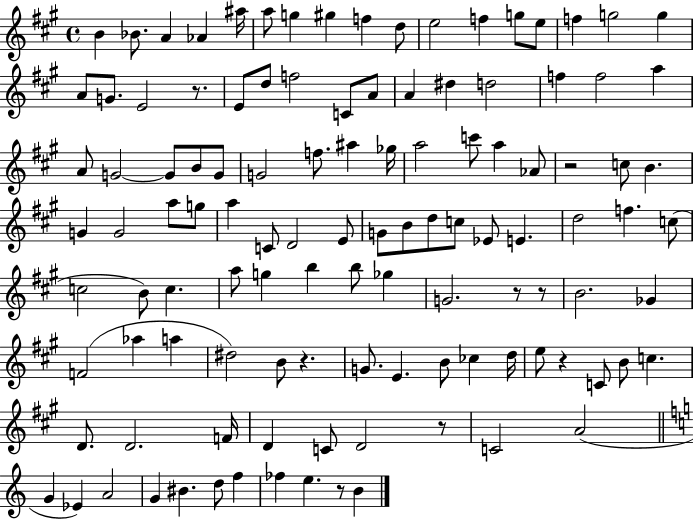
B4/q Bb4/e. A4/q Ab4/q A#5/s A5/e G5/q G#5/q F5/q D5/e E5/h F5/q G5/e E5/e F5/q G5/h G5/q A4/e G4/e. E4/h R/e. E4/e D5/e F5/h C4/e A4/e A4/q D#5/q D5/h F5/q F5/h A5/q A4/e G4/h G4/e B4/e G4/e G4/h F5/e. A#5/q Gb5/s A5/h C6/e A5/q Ab4/e R/h C5/e B4/q. G4/q G4/h A5/e G5/e A5/q C4/e D4/h E4/e G4/e B4/e D5/e C5/e Eb4/e E4/q. D5/h F5/q. C5/e C5/h B4/e C5/q. A5/e G5/q B5/q B5/e Gb5/q G4/h. R/e R/e B4/h. Gb4/q F4/h Ab5/q A5/q D#5/h B4/e R/q. G4/e. E4/q. B4/e Cb5/q D5/s E5/e R/q C4/e B4/e C5/q. D4/e. D4/h. F4/s D4/q C4/e D4/h R/e C4/h A4/h G4/q Eb4/q A4/h G4/q B#4/q. D5/e F5/q Fb5/q E5/q. R/e B4/q